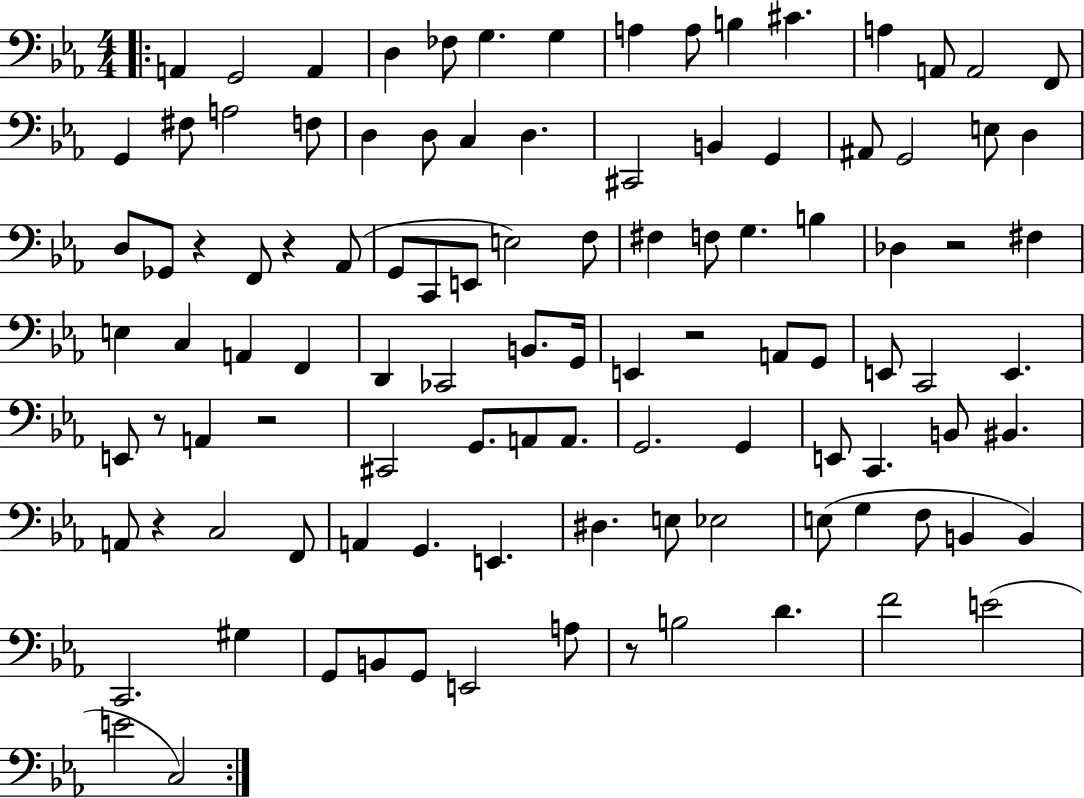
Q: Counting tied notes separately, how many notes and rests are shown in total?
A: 106